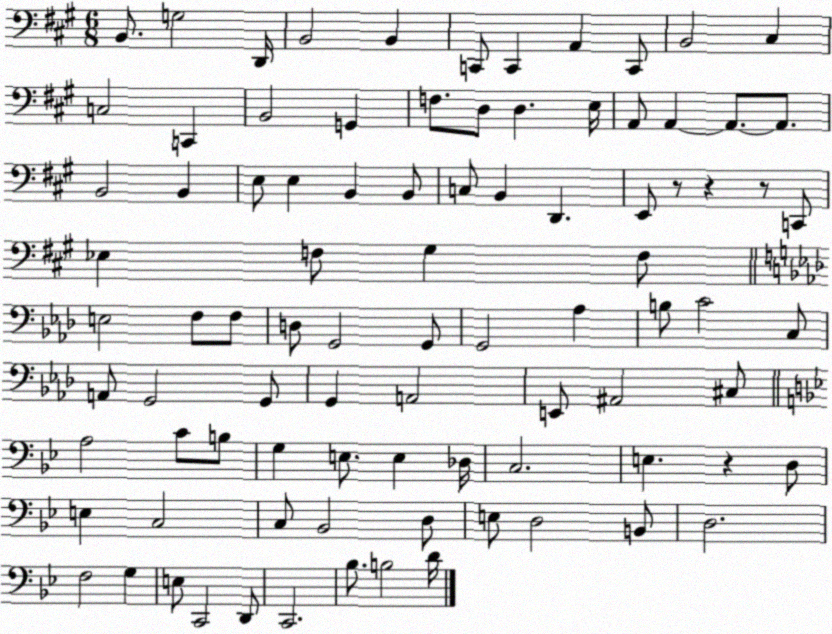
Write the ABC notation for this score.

X:1
T:
M:6/8
L:1/8
K:A clef=bass
B,,3/2 =G,4 D,,/2 | B,,4 B,,2 | =C,, =C,,2 A,,2 =C,, | B,,4 C,2 |
=C,4 =C,,2 | B,,4 =G,,2 | =F,3/2 D, D,3 E,/2 | A,, A,,2- A,,3/2- A,,3/2 |
B,,4 B,,2 | E, E,2 B,,2 B,, | =C, B,,2 D,,3 | E,, z z2 z =C,, |
_E,2 =F, G,2 =F, ||
K:Ab clef=bass
=E,4 F, F, | =D, G,,4 G,, | G,,4 A,2 | =B, C4 C, |
=A,, G,,4 G,, | G,,2 =A,,4 | =E,, ^A,,4 ^C, ||
K:Bb clef=bass
A,4 C =B, | G,2 =E,3/2 =E,2 _D,/2 | C,6 | =E,3 z2 D, |
=E,2 C,4 | C, B,,4 D, | =E, D,4 =B,, | D,6 |
F,4 G,2 | =E, C,,4 D,, | C,,6 | B,3/2 =B,4 D/2 |]